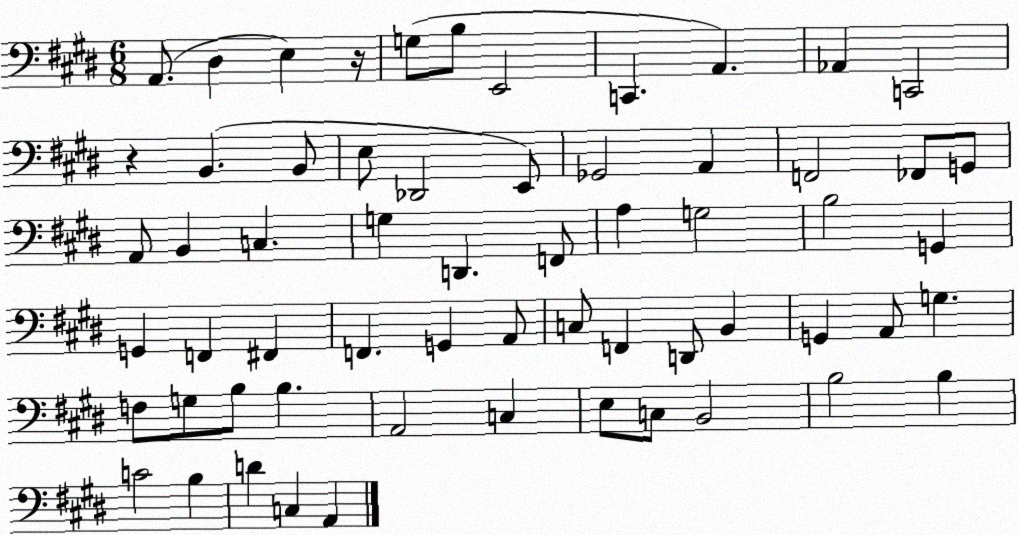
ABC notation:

X:1
T:
M:6/8
L:1/8
K:E clef=bass
(A,,3/2 D,2 E,2) z/2 | (=G, B, E,,4 | =C,,3 A,,3) | _A,,2 =C,,4 |
z2 (B,,3 B,, | E, _D,,4 E,,) | _G,,4 A,,2 | =F,,4 _F,, =G,, |
A,, B,,2 =C,3 | =G,2 =D,,3 =F,, | A,2 =G,4 | B,4 =G,,2 |
=G,,2 =F,,2 ^F,,2 | =F,,3 =G,,2 A,, | =C, =F,,2 =D,, B,,2 | =G,,2 A,, =G,3 |
=F, =G, B, B,3 | A,,4 =C,2 | E, =C, B,,4 | B,4 B,2 |
=C4 B,2 | =D2 =C,2 A,,2 |]